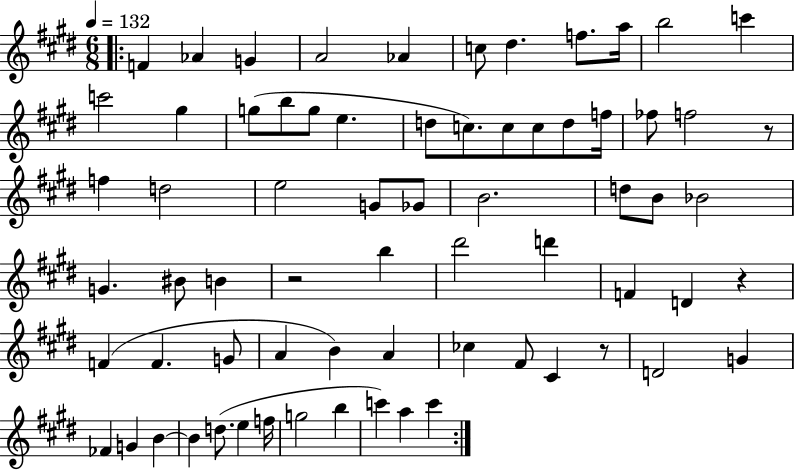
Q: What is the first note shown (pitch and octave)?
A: F4